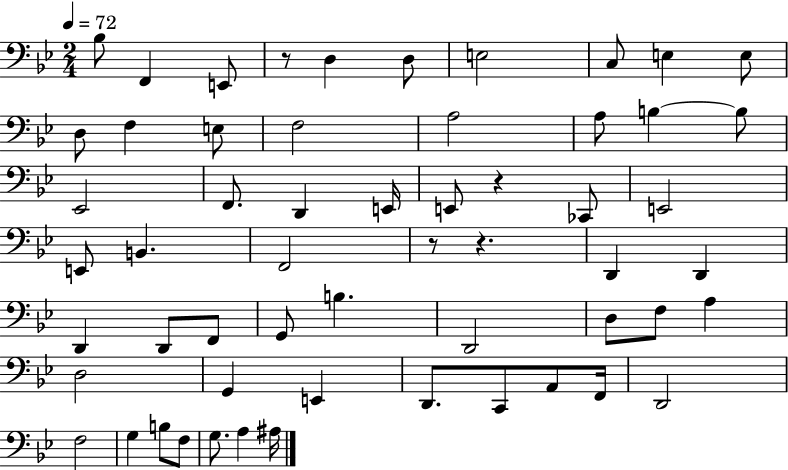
{
  \clef bass
  \numericTimeSignature
  \time 2/4
  \key bes \major
  \tempo 4 = 72
  bes8 f,4 e,8 | r8 d4 d8 | e2 | c8 e4 e8 | \break d8 f4 e8 | f2 | a2 | a8 b4~ b8 | \break ees,2 | f,8. d,4 e,16 | e,8 r4 ces,8 | e,2 | \break e,8 b,4. | f,2 | r8 r4. | d,4 d,4 | \break d,4 d,8 f,8 | g,8 b4. | d,2 | d8 f8 a4 | \break d2 | g,4 e,4 | d,8. c,8 a,8 f,16 | d,2 | \break f2 | g4 b8 f8 | g8. a4 ais16 | \bar "|."
}